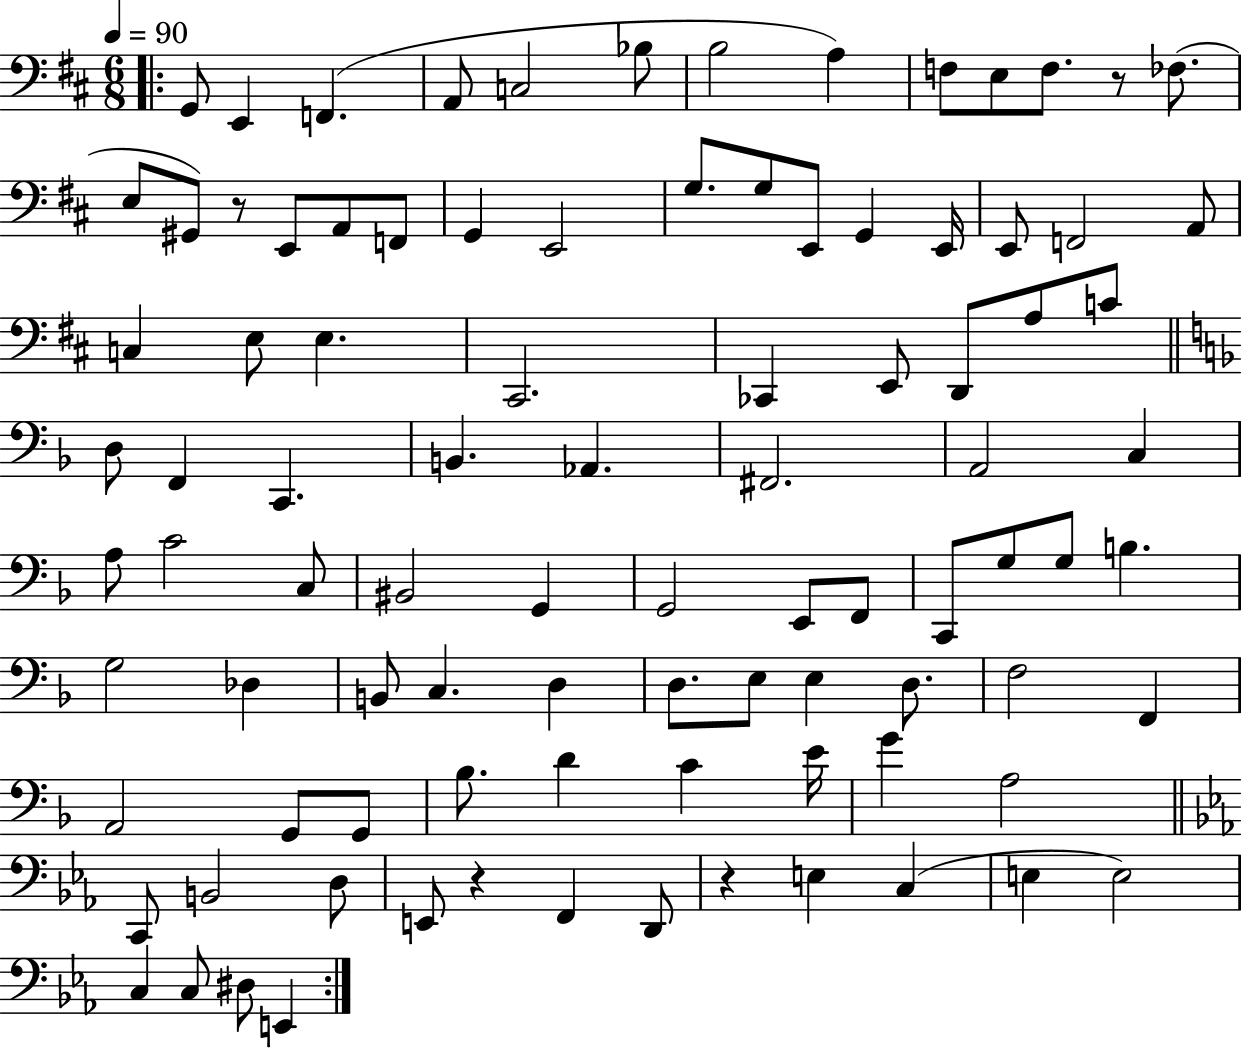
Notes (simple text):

G2/e E2/q F2/q. A2/e C3/h Bb3/e B3/h A3/q F3/e E3/e F3/e. R/e Fb3/e. E3/e G#2/e R/e E2/e A2/e F2/e G2/q E2/h G3/e. G3/e E2/e G2/q E2/s E2/e F2/h A2/e C3/q E3/e E3/q. C#2/h. Cb2/q E2/e D2/e A3/e C4/e D3/e F2/q C2/q. B2/q. Ab2/q. F#2/h. A2/h C3/q A3/e C4/h C3/e B#2/h G2/q G2/h E2/e F2/e C2/e G3/e G3/e B3/q. G3/h Db3/q B2/e C3/q. D3/q D3/e. E3/e E3/q D3/e. F3/h F2/q A2/h G2/e G2/e Bb3/e. D4/q C4/q E4/s G4/q A3/h C2/e B2/h D3/e E2/e R/q F2/q D2/e R/q E3/q C3/q E3/q E3/h C3/q C3/e D#3/e E2/q